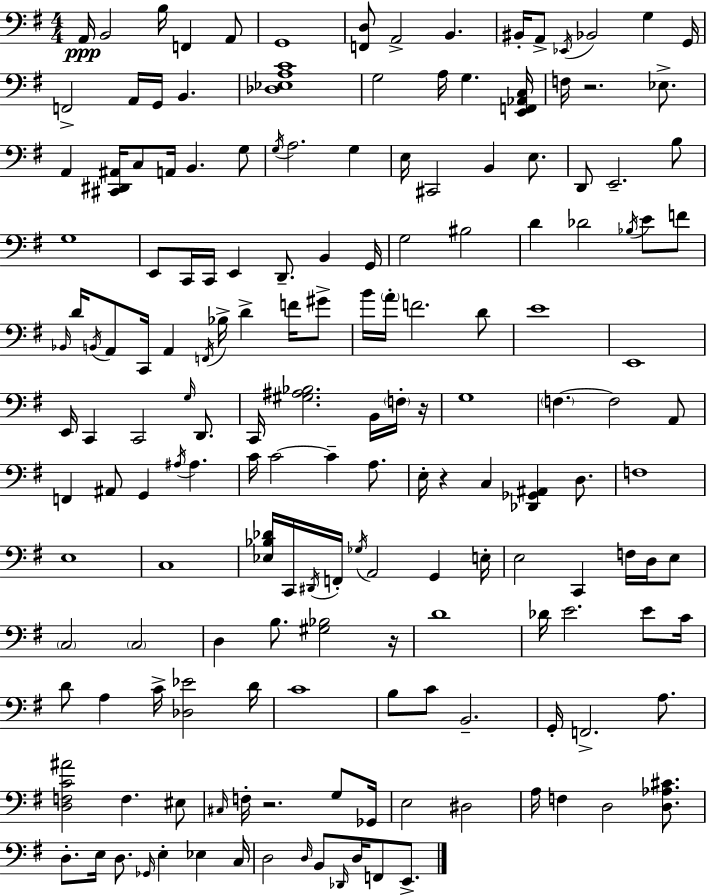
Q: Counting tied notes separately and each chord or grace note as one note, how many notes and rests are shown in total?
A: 170